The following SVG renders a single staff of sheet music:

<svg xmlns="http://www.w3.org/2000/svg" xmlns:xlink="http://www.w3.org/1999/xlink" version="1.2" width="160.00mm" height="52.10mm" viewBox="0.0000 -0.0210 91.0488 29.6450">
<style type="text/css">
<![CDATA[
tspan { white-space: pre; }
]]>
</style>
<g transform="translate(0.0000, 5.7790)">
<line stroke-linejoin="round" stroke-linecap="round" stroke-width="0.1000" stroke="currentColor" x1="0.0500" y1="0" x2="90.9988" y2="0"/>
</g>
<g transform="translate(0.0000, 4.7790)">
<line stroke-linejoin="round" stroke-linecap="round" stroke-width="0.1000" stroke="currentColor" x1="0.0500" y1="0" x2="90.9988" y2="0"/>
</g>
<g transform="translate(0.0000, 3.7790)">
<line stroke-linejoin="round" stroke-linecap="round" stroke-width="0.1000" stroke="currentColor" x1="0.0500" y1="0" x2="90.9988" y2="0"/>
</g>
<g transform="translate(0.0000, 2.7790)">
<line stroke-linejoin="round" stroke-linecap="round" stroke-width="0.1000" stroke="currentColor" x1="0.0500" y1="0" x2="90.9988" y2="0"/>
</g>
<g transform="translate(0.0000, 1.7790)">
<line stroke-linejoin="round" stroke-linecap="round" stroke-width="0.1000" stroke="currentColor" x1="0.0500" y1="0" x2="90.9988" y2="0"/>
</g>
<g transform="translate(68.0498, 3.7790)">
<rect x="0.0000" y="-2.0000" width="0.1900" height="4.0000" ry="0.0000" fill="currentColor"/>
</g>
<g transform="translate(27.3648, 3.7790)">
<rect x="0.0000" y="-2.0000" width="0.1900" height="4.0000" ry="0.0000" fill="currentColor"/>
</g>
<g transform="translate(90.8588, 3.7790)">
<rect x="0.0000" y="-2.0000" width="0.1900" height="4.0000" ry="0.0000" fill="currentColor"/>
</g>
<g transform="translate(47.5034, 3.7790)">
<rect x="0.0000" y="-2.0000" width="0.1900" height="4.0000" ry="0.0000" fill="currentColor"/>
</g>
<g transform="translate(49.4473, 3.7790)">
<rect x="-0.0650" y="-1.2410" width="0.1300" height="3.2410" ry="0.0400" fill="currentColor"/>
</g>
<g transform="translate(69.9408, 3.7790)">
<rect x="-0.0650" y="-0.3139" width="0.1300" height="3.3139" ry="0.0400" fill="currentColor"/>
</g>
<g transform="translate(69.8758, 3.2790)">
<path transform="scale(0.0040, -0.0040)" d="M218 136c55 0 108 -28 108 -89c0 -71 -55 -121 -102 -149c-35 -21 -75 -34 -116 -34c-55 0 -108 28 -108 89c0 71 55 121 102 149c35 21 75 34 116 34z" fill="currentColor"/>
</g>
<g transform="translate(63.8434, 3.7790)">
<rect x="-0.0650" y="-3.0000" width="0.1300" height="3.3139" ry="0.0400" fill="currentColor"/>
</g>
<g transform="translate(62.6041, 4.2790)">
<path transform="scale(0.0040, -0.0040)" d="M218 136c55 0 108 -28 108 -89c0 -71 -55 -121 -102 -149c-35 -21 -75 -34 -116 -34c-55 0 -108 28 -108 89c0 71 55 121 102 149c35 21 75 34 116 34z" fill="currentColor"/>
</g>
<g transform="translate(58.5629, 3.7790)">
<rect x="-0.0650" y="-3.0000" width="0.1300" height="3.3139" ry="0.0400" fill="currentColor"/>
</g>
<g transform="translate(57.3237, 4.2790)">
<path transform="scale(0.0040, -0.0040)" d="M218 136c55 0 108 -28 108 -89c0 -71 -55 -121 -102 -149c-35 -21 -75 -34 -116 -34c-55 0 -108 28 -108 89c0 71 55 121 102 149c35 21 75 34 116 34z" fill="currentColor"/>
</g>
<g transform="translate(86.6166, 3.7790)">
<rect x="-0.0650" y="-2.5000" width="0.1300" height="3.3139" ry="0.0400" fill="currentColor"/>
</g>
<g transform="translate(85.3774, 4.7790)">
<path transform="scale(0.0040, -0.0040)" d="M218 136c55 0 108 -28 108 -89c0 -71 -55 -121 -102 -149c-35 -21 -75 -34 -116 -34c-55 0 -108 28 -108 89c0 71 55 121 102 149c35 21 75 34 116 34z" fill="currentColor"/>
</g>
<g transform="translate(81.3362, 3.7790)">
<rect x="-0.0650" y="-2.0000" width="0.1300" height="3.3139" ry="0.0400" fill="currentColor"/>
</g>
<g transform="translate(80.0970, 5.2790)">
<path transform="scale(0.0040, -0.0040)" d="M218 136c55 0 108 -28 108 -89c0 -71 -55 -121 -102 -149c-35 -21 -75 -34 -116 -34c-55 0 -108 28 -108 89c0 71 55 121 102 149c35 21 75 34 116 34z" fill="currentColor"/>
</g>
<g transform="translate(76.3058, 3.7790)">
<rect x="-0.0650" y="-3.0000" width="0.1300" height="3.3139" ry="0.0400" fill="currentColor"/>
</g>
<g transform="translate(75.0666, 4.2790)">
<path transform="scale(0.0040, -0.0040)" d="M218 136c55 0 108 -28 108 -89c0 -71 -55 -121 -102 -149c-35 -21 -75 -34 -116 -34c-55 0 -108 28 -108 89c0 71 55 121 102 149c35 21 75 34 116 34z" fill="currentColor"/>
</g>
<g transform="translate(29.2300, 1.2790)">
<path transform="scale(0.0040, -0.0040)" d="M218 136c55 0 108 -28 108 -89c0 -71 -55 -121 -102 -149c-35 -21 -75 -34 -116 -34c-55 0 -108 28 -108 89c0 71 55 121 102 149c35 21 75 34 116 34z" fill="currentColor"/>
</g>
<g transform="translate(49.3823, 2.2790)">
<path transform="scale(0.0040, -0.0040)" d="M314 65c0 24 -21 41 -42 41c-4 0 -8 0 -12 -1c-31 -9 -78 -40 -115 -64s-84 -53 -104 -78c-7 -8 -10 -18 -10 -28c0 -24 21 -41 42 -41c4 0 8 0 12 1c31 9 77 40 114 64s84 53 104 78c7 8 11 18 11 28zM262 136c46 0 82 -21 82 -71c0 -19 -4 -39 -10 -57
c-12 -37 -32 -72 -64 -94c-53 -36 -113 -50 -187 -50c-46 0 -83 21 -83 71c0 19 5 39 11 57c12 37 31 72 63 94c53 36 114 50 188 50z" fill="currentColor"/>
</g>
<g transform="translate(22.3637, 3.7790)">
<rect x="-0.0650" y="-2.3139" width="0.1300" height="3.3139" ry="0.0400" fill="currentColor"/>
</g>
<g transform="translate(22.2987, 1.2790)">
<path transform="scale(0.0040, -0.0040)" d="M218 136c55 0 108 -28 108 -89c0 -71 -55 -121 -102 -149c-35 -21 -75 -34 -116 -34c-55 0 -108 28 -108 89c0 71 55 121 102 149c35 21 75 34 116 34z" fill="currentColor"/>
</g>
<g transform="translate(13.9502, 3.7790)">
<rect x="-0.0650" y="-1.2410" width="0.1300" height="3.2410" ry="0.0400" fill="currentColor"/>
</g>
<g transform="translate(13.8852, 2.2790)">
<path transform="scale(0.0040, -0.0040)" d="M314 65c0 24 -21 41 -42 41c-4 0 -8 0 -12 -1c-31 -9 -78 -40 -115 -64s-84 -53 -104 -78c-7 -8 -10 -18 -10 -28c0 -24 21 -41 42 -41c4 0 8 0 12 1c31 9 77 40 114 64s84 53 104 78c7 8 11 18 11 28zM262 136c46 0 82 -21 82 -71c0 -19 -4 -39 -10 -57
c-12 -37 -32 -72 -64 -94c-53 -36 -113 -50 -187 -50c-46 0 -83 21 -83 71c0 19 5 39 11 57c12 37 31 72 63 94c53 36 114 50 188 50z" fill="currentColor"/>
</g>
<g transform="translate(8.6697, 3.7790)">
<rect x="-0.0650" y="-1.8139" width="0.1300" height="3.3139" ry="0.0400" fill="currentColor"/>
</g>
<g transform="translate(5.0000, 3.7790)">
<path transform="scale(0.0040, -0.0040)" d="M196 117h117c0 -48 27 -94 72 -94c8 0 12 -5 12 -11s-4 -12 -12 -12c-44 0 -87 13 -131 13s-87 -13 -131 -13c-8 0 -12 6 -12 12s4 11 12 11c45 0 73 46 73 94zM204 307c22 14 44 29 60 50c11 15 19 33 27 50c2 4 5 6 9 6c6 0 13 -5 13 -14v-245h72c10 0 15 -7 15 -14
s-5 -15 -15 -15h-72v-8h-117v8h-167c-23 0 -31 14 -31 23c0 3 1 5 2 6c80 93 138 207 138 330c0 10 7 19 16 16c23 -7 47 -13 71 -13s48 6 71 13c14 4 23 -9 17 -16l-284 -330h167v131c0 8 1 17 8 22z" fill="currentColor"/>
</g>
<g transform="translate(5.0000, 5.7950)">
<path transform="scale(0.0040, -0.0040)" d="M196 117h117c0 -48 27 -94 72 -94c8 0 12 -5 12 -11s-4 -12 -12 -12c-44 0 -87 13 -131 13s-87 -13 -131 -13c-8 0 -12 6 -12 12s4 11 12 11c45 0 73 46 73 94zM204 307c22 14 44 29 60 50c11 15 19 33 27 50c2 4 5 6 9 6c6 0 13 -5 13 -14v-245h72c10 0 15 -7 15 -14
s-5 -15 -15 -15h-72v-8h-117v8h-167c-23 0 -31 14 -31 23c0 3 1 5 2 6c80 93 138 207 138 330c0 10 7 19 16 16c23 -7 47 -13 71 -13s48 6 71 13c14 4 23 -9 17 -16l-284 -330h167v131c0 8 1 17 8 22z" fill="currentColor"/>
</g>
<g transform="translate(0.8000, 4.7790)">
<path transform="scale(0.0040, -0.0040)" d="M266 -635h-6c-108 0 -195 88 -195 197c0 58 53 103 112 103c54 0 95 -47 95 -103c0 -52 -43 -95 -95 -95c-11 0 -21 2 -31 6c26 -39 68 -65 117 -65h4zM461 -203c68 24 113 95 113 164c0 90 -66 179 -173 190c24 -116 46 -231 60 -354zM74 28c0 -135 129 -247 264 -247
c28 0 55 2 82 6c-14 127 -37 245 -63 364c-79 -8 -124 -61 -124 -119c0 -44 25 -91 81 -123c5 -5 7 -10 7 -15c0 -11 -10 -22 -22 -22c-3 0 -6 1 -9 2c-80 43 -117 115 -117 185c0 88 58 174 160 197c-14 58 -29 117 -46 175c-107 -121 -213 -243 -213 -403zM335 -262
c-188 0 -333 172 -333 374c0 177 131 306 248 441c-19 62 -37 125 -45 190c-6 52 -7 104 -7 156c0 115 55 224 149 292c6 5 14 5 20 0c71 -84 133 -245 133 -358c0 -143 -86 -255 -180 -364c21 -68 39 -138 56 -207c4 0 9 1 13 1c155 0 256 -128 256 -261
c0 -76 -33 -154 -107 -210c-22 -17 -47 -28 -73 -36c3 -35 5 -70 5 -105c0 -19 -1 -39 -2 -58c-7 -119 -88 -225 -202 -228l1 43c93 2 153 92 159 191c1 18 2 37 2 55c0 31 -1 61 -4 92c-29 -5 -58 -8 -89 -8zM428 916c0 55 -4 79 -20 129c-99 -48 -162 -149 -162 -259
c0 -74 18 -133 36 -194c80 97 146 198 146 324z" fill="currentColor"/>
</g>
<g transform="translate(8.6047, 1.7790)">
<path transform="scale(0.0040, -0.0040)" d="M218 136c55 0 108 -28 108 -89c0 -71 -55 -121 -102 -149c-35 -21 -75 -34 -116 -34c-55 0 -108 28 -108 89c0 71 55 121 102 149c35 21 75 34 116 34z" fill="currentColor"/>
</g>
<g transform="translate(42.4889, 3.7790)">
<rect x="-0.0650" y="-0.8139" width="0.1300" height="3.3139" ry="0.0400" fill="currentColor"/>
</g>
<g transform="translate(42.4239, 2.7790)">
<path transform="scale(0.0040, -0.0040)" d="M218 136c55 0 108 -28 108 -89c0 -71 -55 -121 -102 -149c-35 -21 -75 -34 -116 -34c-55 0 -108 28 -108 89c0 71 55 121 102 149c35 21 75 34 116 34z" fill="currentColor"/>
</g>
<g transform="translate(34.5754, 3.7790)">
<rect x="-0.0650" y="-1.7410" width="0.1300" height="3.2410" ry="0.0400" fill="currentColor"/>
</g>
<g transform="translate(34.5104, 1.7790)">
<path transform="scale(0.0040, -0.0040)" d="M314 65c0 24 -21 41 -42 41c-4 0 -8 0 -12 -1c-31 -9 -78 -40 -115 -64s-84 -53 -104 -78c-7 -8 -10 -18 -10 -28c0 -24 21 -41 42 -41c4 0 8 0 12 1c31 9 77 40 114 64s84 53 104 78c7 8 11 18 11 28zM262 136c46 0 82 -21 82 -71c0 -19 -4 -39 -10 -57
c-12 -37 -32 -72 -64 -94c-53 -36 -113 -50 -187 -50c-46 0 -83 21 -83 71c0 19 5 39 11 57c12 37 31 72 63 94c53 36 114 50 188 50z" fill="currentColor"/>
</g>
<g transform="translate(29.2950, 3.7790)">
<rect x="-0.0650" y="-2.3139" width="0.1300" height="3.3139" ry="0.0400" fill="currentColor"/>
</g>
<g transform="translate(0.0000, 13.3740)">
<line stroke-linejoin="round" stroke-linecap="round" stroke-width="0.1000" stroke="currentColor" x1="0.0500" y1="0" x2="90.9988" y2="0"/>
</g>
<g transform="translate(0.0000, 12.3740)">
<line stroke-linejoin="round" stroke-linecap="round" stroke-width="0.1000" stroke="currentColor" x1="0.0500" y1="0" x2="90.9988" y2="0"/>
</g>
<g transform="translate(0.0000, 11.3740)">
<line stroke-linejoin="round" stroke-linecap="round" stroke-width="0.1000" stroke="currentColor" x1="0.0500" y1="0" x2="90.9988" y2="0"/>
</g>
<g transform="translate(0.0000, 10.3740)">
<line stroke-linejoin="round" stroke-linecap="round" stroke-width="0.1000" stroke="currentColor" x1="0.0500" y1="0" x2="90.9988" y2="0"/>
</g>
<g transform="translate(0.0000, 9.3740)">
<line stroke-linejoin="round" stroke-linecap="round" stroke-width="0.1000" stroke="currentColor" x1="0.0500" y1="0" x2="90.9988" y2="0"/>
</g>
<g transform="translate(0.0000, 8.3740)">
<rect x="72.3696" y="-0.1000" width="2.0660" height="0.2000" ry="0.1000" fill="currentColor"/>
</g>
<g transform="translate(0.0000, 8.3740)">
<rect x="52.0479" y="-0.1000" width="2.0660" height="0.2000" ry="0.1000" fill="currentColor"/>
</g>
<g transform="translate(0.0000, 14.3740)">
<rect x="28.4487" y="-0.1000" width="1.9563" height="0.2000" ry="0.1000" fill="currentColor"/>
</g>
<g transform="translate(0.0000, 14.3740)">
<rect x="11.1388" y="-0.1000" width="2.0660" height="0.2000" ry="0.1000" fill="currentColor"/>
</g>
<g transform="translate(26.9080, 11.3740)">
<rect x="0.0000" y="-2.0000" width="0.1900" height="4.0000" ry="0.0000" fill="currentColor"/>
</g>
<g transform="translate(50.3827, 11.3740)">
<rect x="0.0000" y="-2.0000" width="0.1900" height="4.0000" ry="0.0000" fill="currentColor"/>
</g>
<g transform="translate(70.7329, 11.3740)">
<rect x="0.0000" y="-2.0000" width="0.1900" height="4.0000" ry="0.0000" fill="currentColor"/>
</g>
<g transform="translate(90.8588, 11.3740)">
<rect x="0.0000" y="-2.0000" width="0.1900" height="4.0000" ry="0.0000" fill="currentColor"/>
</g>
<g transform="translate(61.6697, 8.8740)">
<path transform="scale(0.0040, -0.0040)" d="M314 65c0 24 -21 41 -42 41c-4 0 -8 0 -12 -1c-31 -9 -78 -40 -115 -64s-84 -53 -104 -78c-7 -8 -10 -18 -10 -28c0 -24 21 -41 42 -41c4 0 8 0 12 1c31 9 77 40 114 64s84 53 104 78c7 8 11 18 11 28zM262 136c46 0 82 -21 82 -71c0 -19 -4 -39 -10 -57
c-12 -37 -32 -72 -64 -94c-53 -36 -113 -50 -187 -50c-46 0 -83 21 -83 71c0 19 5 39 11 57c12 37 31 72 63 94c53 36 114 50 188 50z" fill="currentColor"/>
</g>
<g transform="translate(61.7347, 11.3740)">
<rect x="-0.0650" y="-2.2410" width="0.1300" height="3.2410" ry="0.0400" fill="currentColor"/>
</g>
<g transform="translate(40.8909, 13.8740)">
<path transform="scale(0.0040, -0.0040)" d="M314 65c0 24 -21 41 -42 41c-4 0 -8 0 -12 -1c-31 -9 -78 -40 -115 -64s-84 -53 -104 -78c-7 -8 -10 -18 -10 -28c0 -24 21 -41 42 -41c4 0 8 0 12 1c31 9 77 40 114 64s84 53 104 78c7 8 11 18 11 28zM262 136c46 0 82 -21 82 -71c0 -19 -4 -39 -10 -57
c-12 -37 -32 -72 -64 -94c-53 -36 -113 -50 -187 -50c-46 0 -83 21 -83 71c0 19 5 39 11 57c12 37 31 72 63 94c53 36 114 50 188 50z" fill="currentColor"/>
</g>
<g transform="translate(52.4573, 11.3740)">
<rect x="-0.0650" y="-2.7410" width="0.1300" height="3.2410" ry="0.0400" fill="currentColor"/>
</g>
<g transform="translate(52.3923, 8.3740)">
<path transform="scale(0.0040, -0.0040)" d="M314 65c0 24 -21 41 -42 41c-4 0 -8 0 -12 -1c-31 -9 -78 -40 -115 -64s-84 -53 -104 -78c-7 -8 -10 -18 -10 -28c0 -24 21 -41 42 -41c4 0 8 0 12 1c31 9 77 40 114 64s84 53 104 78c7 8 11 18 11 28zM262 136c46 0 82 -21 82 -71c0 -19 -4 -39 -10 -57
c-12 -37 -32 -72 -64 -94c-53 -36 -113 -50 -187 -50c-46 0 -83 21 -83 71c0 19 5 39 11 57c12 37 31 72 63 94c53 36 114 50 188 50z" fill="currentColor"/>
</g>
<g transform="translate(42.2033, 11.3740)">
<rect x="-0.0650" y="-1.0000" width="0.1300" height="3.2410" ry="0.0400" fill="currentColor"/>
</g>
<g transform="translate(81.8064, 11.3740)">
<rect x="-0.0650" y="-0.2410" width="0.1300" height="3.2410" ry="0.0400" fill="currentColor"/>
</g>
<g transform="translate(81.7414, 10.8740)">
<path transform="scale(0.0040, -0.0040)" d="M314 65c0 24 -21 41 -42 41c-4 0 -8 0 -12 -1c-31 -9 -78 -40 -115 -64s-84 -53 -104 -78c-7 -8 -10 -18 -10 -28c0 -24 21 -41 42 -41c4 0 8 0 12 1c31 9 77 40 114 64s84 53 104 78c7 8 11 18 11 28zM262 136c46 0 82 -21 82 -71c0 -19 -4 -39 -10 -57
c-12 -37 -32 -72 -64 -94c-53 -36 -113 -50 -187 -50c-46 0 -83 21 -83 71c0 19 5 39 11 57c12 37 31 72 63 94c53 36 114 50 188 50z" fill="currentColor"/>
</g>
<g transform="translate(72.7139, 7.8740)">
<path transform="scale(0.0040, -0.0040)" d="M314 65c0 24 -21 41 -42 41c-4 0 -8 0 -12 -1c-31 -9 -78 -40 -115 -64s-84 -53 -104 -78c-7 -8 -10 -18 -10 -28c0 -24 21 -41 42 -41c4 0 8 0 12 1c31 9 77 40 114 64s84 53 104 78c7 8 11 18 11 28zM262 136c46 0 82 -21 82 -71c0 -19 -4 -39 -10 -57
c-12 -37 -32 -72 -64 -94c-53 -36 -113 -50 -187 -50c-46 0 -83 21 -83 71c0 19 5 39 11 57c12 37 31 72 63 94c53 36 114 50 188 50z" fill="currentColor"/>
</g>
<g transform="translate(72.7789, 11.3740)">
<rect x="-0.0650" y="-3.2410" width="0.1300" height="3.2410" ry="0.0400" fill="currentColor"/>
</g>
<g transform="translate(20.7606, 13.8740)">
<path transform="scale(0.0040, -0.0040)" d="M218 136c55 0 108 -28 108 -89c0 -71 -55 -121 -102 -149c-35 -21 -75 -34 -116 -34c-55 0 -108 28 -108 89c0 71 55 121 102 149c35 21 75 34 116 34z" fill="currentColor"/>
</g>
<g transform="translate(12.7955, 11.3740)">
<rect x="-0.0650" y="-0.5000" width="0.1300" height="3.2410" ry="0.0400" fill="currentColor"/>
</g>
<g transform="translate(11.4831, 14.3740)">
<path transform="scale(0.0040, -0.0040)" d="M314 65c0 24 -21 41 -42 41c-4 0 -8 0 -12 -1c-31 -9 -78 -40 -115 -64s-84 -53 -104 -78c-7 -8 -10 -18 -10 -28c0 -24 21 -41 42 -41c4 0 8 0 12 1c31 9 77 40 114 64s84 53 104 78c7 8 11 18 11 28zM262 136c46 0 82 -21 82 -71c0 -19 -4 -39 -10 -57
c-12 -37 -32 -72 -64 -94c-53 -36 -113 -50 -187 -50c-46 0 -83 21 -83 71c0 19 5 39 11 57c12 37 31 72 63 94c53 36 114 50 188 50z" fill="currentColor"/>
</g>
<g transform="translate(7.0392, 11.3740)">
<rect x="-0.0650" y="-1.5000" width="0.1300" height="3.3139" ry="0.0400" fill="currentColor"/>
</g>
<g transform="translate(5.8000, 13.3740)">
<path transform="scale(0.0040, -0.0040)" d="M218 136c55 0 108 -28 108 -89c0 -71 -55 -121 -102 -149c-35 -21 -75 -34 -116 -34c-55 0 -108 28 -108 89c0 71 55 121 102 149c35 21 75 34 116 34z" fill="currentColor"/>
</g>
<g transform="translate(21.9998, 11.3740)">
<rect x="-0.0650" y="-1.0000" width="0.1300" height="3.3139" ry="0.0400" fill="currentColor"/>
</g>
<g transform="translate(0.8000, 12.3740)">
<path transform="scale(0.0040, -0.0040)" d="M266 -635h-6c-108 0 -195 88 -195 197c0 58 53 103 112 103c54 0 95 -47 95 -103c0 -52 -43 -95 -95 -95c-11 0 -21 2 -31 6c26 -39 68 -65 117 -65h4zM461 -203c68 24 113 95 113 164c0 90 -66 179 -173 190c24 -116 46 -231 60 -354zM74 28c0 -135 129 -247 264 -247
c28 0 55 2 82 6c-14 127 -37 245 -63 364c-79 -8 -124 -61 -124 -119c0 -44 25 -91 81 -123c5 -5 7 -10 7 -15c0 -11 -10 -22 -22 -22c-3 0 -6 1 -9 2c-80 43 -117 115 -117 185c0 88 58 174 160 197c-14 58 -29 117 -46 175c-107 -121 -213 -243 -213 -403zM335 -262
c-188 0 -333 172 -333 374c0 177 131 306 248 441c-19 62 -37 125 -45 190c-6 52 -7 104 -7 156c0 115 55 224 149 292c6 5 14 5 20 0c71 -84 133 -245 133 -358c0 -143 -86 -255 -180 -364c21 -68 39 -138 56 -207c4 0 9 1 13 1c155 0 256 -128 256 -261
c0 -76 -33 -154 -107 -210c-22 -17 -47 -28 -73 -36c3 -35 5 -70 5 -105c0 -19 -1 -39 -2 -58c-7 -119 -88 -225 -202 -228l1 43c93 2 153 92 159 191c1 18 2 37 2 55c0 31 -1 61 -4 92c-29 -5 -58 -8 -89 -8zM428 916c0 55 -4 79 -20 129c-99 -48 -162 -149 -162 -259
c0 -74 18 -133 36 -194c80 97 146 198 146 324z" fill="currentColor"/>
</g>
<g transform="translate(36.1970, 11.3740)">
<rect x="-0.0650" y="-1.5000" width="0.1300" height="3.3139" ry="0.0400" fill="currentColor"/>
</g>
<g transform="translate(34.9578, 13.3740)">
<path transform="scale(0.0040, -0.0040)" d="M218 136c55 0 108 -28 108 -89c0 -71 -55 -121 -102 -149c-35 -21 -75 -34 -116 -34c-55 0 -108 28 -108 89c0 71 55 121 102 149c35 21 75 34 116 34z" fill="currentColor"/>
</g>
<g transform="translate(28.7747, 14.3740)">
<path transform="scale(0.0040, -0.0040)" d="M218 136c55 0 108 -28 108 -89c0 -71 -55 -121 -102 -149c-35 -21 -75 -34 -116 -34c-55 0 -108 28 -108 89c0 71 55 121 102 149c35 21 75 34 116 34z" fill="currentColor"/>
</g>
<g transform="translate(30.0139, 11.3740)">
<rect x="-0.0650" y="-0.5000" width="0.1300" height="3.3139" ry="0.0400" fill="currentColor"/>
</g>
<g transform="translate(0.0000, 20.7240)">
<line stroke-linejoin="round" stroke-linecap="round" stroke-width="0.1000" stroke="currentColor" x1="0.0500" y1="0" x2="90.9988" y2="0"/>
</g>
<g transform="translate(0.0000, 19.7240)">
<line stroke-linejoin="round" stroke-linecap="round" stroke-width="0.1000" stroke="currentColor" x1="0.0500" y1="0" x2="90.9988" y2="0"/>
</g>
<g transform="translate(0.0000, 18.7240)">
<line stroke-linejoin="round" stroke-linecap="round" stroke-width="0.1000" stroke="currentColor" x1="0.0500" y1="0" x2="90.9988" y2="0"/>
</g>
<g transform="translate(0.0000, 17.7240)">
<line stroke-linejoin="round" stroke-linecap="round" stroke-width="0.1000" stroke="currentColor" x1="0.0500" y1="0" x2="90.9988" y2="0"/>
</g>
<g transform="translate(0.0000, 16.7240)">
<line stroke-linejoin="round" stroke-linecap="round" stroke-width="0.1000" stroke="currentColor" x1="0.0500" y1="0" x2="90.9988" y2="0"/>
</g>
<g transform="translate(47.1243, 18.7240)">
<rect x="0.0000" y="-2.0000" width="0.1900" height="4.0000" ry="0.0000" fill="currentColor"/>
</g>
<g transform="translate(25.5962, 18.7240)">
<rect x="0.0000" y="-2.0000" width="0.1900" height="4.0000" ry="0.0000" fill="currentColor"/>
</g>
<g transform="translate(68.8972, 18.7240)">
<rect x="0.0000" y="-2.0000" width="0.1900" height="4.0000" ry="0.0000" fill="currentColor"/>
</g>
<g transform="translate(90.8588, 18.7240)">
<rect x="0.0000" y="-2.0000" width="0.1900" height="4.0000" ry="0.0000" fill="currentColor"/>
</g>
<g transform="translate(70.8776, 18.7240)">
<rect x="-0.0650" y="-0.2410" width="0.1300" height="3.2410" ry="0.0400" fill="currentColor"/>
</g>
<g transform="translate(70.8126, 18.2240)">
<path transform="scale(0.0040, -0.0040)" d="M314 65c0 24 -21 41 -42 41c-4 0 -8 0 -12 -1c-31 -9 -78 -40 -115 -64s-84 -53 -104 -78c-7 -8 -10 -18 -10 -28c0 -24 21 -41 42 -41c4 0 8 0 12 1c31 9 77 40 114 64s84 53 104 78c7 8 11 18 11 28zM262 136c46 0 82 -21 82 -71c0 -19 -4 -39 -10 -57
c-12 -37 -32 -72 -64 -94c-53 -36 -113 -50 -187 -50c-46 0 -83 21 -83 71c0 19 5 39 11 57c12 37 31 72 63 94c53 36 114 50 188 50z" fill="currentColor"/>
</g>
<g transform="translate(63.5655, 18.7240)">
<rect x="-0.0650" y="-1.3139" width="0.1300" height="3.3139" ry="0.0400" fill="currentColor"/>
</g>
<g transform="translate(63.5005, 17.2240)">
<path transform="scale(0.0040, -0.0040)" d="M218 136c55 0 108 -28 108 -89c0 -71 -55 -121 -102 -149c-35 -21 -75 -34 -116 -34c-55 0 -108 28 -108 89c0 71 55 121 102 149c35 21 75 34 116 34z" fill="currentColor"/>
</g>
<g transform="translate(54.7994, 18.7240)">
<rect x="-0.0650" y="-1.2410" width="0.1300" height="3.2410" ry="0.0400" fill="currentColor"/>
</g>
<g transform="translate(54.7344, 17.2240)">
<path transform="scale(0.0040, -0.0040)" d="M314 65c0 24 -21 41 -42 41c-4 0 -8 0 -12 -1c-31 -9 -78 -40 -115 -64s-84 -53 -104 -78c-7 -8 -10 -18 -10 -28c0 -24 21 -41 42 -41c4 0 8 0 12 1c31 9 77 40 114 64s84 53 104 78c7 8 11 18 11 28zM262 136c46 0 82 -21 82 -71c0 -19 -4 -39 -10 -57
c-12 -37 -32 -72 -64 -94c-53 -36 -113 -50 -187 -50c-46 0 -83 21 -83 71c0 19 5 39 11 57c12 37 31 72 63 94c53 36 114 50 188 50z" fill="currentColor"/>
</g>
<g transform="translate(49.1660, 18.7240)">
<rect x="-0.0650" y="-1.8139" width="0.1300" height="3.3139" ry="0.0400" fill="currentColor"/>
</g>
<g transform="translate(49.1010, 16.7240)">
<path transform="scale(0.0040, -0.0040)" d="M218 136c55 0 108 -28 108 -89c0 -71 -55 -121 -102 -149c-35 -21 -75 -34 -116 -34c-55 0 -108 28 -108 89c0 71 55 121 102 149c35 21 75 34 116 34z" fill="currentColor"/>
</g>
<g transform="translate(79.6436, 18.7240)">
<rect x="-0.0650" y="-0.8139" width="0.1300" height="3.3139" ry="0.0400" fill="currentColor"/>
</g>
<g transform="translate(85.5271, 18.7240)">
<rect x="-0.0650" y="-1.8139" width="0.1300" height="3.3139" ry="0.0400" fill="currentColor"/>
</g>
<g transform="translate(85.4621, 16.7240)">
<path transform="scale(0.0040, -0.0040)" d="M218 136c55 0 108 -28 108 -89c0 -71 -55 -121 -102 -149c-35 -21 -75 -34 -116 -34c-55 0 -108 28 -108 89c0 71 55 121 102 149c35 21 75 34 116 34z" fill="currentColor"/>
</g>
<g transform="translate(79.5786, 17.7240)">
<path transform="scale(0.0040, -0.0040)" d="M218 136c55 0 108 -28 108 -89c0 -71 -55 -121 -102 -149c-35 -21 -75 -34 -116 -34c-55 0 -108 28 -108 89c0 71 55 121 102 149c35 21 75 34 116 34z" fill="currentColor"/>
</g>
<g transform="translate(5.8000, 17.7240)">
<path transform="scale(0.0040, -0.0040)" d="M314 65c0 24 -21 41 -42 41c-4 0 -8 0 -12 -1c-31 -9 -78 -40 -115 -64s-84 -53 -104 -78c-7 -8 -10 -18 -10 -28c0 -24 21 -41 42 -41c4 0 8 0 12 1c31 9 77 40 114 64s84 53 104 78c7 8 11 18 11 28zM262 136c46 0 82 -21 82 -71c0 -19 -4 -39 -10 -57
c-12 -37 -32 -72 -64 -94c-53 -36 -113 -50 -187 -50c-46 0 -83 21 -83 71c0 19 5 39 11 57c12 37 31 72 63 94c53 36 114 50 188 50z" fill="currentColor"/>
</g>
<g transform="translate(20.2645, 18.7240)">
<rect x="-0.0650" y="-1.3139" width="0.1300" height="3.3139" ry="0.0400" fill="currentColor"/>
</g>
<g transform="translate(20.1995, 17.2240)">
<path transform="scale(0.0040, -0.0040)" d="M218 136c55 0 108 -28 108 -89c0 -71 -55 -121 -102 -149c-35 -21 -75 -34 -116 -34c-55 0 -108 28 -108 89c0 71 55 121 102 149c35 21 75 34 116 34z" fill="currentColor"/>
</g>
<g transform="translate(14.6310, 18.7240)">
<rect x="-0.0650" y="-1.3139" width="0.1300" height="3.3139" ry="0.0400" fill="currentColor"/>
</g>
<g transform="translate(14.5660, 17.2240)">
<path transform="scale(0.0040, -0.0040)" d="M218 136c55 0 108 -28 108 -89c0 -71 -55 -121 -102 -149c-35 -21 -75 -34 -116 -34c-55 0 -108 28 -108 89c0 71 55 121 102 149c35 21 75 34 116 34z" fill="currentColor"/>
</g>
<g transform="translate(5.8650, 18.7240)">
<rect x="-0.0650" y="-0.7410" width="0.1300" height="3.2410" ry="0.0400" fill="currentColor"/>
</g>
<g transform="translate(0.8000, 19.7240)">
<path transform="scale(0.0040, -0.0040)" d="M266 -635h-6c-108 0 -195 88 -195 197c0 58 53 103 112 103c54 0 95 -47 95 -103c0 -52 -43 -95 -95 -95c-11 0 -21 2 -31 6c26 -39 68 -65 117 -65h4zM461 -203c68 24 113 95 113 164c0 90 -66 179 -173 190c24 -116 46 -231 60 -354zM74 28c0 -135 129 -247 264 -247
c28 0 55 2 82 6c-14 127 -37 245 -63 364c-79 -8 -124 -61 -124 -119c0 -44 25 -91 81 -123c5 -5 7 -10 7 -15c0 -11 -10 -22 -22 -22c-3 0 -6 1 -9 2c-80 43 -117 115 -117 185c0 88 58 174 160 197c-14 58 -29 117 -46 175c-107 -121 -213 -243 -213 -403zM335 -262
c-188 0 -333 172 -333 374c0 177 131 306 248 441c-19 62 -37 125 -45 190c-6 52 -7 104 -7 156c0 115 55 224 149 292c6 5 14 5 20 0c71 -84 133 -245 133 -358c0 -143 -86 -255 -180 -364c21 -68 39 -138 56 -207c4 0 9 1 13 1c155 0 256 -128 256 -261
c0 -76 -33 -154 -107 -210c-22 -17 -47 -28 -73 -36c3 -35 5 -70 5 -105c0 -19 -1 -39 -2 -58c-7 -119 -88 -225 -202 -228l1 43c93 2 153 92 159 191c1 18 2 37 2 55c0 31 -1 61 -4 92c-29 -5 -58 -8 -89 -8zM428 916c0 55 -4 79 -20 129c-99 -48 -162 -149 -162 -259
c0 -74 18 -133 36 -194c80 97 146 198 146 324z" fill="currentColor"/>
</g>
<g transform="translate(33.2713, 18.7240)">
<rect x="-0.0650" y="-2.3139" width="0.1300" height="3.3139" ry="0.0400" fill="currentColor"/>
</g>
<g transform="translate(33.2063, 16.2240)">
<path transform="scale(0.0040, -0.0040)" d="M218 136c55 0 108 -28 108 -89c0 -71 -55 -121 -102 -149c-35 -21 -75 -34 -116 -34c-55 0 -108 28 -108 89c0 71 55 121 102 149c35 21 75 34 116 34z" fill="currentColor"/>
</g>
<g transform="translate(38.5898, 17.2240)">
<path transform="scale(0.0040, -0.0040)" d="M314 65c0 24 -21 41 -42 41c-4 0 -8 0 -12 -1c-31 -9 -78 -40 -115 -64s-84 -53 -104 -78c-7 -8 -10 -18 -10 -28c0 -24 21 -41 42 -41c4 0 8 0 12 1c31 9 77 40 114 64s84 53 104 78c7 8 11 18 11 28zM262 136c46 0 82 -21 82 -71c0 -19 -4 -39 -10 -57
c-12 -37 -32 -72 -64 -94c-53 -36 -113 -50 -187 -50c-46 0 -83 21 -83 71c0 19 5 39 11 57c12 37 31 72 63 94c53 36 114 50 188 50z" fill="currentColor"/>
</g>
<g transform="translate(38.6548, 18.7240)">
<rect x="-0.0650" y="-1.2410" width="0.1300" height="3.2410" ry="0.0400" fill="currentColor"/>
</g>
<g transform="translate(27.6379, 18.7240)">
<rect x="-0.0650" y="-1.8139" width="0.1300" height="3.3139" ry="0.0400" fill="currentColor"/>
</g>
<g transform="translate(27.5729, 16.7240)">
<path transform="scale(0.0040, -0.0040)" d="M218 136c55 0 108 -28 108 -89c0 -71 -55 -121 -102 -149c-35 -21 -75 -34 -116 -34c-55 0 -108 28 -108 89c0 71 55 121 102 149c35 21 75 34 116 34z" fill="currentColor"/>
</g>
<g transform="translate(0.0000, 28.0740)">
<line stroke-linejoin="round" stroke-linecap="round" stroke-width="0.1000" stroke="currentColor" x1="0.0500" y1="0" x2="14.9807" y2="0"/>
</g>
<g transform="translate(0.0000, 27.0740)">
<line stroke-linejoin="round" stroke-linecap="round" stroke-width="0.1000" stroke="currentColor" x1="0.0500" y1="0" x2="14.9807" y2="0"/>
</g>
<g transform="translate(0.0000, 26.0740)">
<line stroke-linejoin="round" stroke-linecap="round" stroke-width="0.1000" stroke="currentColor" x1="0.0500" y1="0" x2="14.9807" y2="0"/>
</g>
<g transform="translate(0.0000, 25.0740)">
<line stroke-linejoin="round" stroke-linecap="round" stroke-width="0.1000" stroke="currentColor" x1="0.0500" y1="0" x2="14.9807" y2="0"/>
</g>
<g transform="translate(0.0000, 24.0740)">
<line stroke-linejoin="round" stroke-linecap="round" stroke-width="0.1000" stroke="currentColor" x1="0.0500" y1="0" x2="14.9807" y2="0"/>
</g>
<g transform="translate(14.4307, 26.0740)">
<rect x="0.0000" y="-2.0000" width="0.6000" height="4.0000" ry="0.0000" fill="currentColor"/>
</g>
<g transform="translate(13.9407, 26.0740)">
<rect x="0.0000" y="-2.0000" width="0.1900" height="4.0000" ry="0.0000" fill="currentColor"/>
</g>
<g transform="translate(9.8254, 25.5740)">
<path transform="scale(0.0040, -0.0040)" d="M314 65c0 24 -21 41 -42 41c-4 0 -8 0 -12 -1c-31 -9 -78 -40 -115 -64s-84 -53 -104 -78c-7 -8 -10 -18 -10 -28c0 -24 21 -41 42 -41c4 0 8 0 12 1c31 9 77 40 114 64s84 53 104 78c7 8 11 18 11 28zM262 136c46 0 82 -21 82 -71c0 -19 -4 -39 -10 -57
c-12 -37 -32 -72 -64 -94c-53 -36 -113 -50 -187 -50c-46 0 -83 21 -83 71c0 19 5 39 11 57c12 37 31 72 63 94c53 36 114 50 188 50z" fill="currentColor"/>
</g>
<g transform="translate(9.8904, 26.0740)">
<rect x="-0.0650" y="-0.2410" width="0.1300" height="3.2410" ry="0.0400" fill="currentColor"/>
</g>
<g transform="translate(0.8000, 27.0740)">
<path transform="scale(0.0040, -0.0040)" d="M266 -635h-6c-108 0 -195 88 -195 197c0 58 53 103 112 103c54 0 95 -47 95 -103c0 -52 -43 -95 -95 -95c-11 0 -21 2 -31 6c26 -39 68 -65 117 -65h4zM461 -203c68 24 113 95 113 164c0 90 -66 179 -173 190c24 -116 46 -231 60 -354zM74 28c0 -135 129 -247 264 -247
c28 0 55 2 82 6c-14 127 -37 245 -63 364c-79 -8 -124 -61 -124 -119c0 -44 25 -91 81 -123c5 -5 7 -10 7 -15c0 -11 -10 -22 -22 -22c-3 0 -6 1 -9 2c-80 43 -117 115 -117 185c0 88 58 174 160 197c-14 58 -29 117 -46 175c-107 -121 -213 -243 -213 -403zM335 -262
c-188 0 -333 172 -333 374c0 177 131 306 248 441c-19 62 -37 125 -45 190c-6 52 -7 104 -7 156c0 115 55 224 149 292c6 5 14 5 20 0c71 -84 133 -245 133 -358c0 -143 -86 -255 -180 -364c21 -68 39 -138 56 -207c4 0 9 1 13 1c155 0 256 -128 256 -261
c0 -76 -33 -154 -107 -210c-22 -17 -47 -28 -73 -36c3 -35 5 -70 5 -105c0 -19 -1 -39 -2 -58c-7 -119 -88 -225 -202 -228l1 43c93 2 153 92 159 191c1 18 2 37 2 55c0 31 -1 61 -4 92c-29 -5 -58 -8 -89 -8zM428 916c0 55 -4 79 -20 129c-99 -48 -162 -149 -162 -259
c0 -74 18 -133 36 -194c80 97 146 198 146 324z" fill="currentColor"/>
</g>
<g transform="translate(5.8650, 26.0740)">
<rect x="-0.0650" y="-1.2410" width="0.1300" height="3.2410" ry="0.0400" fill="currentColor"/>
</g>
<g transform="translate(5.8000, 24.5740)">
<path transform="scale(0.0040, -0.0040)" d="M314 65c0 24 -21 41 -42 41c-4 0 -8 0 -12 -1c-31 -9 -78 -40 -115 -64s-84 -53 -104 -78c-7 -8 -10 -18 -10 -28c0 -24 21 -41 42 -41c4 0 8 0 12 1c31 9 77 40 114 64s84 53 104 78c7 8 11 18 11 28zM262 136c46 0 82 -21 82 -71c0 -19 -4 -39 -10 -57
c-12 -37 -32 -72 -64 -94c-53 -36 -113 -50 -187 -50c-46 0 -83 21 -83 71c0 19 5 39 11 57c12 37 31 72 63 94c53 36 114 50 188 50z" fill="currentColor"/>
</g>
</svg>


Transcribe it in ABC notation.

X:1
T:
M:4/4
L:1/8
K:C
f2 e4 g2 | g2 f4 d2 | e4 A2 A2 | c2 A2 F2 G2 |
E2 C4 D2 | C2 E2 D4 | a4 g4 | b4 c4 |
d4 e2 e2 | f2 g2 e4 | f2 e4 e2 | c4 d2 f2 |
e4 c4 |]